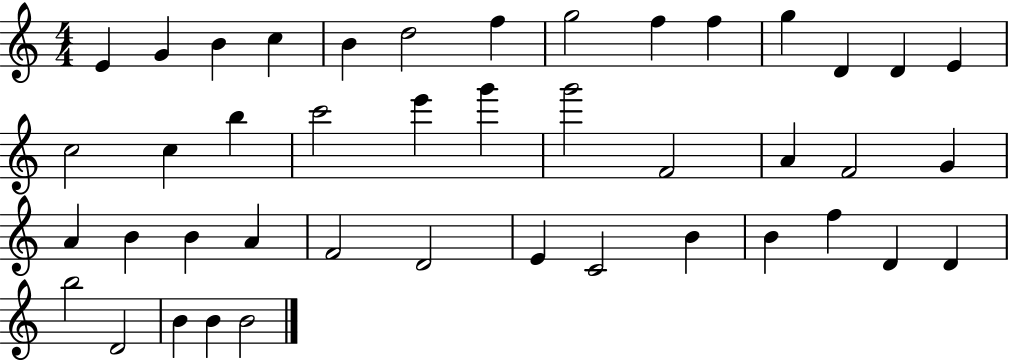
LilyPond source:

{
  \clef treble
  \numericTimeSignature
  \time 4/4
  \key c \major
  e'4 g'4 b'4 c''4 | b'4 d''2 f''4 | g''2 f''4 f''4 | g''4 d'4 d'4 e'4 | \break c''2 c''4 b''4 | c'''2 e'''4 g'''4 | g'''2 f'2 | a'4 f'2 g'4 | \break a'4 b'4 b'4 a'4 | f'2 d'2 | e'4 c'2 b'4 | b'4 f''4 d'4 d'4 | \break b''2 d'2 | b'4 b'4 b'2 | \bar "|."
}